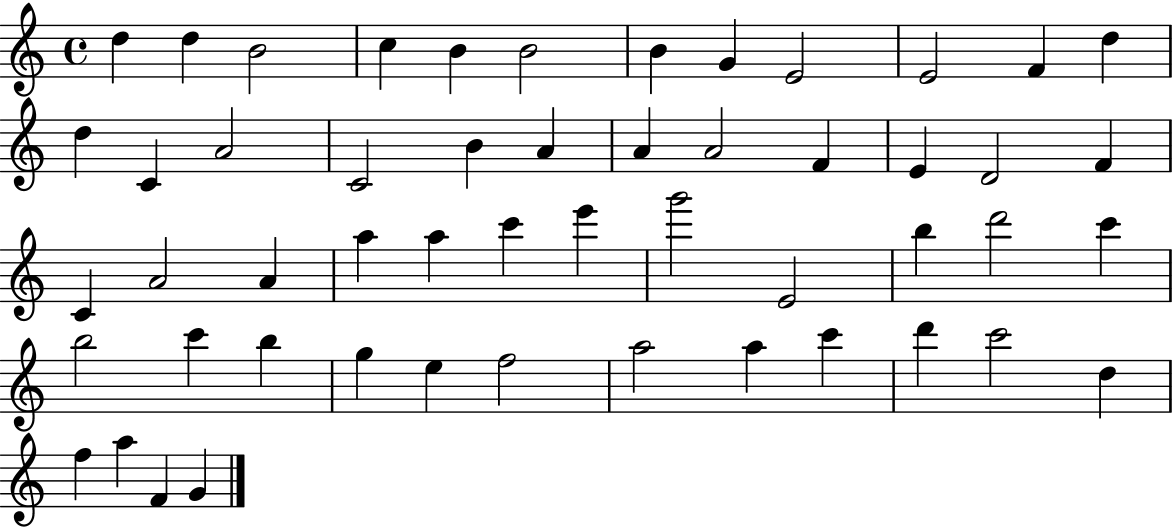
{
  \clef treble
  \time 4/4
  \defaultTimeSignature
  \key c \major
  d''4 d''4 b'2 | c''4 b'4 b'2 | b'4 g'4 e'2 | e'2 f'4 d''4 | \break d''4 c'4 a'2 | c'2 b'4 a'4 | a'4 a'2 f'4 | e'4 d'2 f'4 | \break c'4 a'2 a'4 | a''4 a''4 c'''4 e'''4 | g'''2 e'2 | b''4 d'''2 c'''4 | \break b''2 c'''4 b''4 | g''4 e''4 f''2 | a''2 a''4 c'''4 | d'''4 c'''2 d''4 | \break f''4 a''4 f'4 g'4 | \bar "|."
}